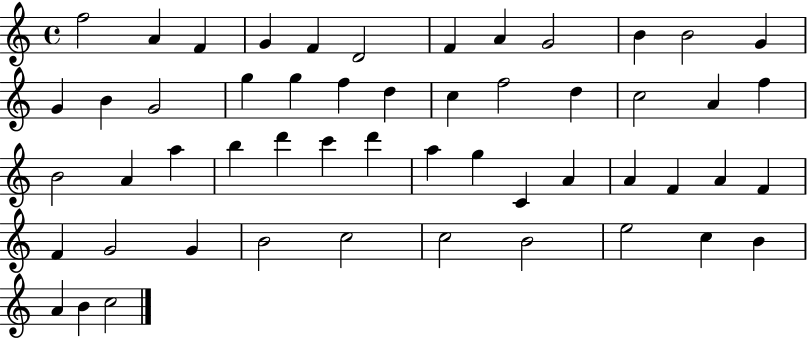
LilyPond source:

{
  \clef treble
  \time 4/4
  \defaultTimeSignature
  \key c \major
  f''2 a'4 f'4 | g'4 f'4 d'2 | f'4 a'4 g'2 | b'4 b'2 g'4 | \break g'4 b'4 g'2 | g''4 g''4 f''4 d''4 | c''4 f''2 d''4 | c''2 a'4 f''4 | \break b'2 a'4 a''4 | b''4 d'''4 c'''4 d'''4 | a''4 g''4 c'4 a'4 | a'4 f'4 a'4 f'4 | \break f'4 g'2 g'4 | b'2 c''2 | c''2 b'2 | e''2 c''4 b'4 | \break a'4 b'4 c''2 | \bar "|."
}